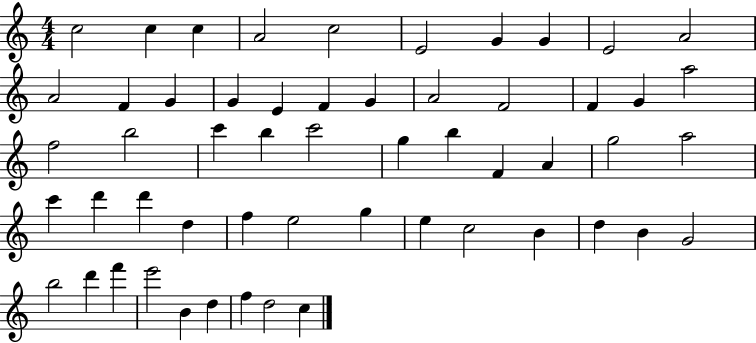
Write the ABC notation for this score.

X:1
T:
M:4/4
L:1/8
K:C
c4 c2 c2 | A4 c4 | E4 G2 G2 | E4 A4 |
A4 F2 G2 | G2 E2 F2 G2 | A4 F4 | F2 G2 a4 |
f4 b4 | c'2 b2 c'4 | g2 b2 F2 A2 | g4 a4 |
c'2 d'2 d'2 d2 | f2 e4 g2 | e2 c4 B2 | d2 B2 G4 |
b4 d'2 f'2 | e'4 B2 d2 | f2 d4 c2 |]